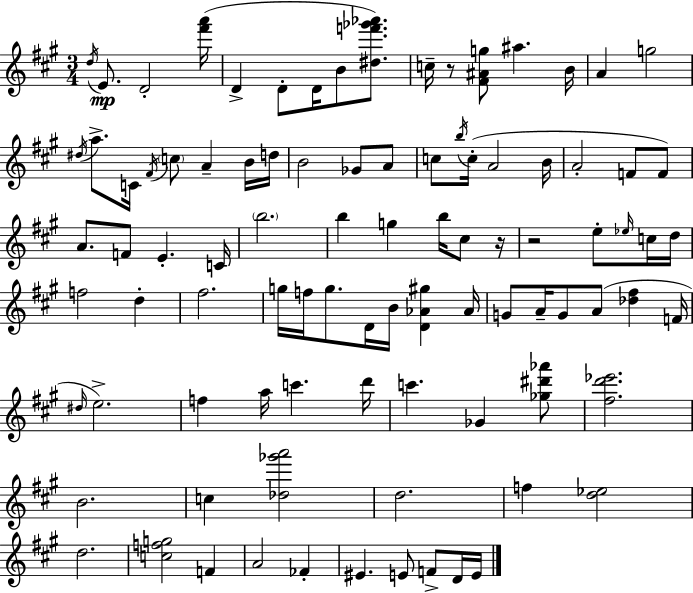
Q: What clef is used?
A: treble